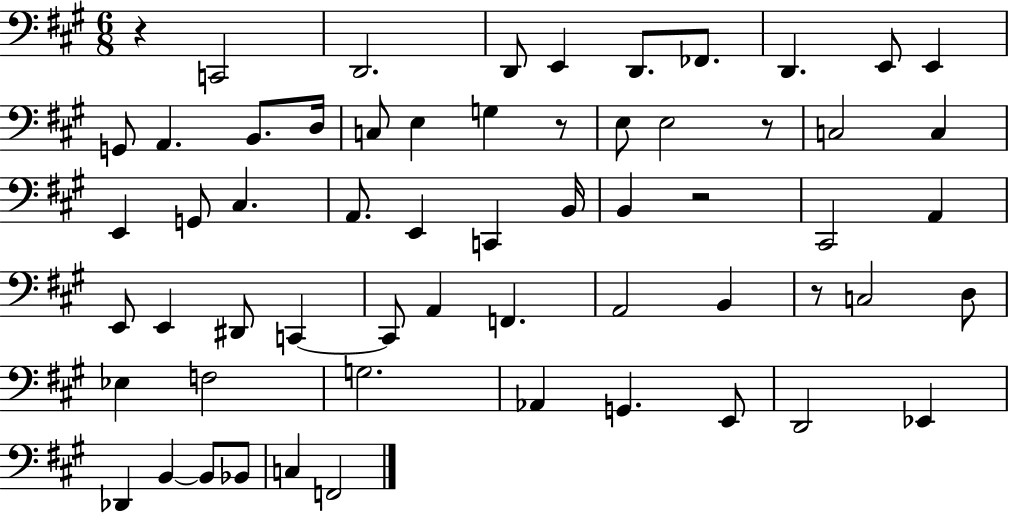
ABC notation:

X:1
T:
M:6/8
L:1/8
K:A clef=bass
z2 =C,,4 | D,,6 | D,, E,,2 D,,3/2 _F,,3/2 | D,,3 E,, E,,2 |
=G,, A,,3 B,,3/2 D,/2 | =C, E,2 =G,2 z | E, E,4 z | =C,4 =C,2 |
E,,2 =G,, C,3 | A,,3/2 E,,2 =C,,2 B,,/2 | B,,2 z4 | C,,4 A,,2 |
E,, E,,2 ^D,, =C,,2- | =C,, A,,2 =F,,3 | A,,4 B,,2 | z =C,4 D, |
_E,2 =F,4 | =G,6 | _A,,2 =G,,3 E,, | D,,4 _E,,2 |
_D,,2 B,,2- B,, _B,, | =C,2 =F,,4 |]